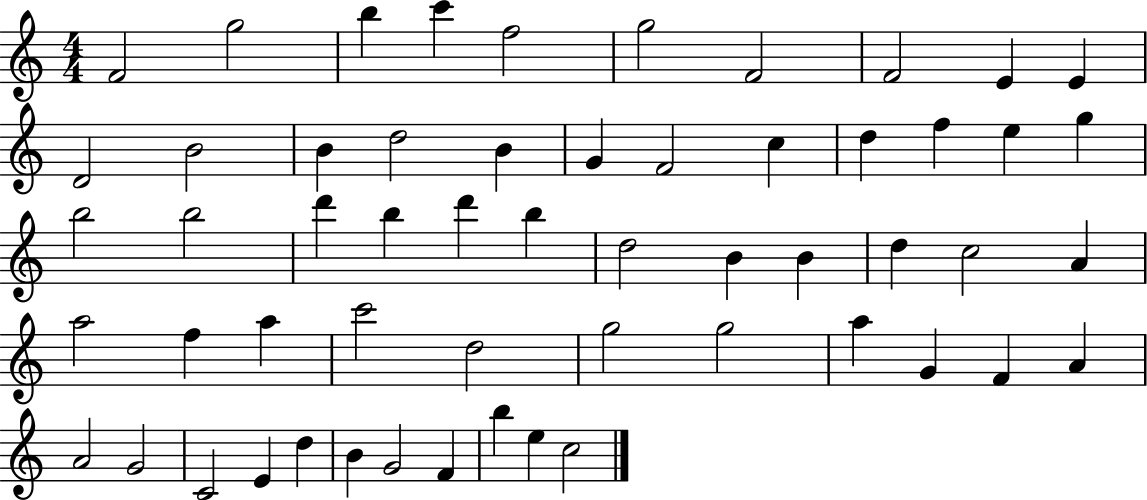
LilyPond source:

{
  \clef treble
  \numericTimeSignature
  \time 4/4
  \key c \major
  f'2 g''2 | b''4 c'''4 f''2 | g''2 f'2 | f'2 e'4 e'4 | \break d'2 b'2 | b'4 d''2 b'4 | g'4 f'2 c''4 | d''4 f''4 e''4 g''4 | \break b''2 b''2 | d'''4 b''4 d'''4 b''4 | d''2 b'4 b'4 | d''4 c''2 a'4 | \break a''2 f''4 a''4 | c'''2 d''2 | g''2 g''2 | a''4 g'4 f'4 a'4 | \break a'2 g'2 | c'2 e'4 d''4 | b'4 g'2 f'4 | b''4 e''4 c''2 | \break \bar "|."
}